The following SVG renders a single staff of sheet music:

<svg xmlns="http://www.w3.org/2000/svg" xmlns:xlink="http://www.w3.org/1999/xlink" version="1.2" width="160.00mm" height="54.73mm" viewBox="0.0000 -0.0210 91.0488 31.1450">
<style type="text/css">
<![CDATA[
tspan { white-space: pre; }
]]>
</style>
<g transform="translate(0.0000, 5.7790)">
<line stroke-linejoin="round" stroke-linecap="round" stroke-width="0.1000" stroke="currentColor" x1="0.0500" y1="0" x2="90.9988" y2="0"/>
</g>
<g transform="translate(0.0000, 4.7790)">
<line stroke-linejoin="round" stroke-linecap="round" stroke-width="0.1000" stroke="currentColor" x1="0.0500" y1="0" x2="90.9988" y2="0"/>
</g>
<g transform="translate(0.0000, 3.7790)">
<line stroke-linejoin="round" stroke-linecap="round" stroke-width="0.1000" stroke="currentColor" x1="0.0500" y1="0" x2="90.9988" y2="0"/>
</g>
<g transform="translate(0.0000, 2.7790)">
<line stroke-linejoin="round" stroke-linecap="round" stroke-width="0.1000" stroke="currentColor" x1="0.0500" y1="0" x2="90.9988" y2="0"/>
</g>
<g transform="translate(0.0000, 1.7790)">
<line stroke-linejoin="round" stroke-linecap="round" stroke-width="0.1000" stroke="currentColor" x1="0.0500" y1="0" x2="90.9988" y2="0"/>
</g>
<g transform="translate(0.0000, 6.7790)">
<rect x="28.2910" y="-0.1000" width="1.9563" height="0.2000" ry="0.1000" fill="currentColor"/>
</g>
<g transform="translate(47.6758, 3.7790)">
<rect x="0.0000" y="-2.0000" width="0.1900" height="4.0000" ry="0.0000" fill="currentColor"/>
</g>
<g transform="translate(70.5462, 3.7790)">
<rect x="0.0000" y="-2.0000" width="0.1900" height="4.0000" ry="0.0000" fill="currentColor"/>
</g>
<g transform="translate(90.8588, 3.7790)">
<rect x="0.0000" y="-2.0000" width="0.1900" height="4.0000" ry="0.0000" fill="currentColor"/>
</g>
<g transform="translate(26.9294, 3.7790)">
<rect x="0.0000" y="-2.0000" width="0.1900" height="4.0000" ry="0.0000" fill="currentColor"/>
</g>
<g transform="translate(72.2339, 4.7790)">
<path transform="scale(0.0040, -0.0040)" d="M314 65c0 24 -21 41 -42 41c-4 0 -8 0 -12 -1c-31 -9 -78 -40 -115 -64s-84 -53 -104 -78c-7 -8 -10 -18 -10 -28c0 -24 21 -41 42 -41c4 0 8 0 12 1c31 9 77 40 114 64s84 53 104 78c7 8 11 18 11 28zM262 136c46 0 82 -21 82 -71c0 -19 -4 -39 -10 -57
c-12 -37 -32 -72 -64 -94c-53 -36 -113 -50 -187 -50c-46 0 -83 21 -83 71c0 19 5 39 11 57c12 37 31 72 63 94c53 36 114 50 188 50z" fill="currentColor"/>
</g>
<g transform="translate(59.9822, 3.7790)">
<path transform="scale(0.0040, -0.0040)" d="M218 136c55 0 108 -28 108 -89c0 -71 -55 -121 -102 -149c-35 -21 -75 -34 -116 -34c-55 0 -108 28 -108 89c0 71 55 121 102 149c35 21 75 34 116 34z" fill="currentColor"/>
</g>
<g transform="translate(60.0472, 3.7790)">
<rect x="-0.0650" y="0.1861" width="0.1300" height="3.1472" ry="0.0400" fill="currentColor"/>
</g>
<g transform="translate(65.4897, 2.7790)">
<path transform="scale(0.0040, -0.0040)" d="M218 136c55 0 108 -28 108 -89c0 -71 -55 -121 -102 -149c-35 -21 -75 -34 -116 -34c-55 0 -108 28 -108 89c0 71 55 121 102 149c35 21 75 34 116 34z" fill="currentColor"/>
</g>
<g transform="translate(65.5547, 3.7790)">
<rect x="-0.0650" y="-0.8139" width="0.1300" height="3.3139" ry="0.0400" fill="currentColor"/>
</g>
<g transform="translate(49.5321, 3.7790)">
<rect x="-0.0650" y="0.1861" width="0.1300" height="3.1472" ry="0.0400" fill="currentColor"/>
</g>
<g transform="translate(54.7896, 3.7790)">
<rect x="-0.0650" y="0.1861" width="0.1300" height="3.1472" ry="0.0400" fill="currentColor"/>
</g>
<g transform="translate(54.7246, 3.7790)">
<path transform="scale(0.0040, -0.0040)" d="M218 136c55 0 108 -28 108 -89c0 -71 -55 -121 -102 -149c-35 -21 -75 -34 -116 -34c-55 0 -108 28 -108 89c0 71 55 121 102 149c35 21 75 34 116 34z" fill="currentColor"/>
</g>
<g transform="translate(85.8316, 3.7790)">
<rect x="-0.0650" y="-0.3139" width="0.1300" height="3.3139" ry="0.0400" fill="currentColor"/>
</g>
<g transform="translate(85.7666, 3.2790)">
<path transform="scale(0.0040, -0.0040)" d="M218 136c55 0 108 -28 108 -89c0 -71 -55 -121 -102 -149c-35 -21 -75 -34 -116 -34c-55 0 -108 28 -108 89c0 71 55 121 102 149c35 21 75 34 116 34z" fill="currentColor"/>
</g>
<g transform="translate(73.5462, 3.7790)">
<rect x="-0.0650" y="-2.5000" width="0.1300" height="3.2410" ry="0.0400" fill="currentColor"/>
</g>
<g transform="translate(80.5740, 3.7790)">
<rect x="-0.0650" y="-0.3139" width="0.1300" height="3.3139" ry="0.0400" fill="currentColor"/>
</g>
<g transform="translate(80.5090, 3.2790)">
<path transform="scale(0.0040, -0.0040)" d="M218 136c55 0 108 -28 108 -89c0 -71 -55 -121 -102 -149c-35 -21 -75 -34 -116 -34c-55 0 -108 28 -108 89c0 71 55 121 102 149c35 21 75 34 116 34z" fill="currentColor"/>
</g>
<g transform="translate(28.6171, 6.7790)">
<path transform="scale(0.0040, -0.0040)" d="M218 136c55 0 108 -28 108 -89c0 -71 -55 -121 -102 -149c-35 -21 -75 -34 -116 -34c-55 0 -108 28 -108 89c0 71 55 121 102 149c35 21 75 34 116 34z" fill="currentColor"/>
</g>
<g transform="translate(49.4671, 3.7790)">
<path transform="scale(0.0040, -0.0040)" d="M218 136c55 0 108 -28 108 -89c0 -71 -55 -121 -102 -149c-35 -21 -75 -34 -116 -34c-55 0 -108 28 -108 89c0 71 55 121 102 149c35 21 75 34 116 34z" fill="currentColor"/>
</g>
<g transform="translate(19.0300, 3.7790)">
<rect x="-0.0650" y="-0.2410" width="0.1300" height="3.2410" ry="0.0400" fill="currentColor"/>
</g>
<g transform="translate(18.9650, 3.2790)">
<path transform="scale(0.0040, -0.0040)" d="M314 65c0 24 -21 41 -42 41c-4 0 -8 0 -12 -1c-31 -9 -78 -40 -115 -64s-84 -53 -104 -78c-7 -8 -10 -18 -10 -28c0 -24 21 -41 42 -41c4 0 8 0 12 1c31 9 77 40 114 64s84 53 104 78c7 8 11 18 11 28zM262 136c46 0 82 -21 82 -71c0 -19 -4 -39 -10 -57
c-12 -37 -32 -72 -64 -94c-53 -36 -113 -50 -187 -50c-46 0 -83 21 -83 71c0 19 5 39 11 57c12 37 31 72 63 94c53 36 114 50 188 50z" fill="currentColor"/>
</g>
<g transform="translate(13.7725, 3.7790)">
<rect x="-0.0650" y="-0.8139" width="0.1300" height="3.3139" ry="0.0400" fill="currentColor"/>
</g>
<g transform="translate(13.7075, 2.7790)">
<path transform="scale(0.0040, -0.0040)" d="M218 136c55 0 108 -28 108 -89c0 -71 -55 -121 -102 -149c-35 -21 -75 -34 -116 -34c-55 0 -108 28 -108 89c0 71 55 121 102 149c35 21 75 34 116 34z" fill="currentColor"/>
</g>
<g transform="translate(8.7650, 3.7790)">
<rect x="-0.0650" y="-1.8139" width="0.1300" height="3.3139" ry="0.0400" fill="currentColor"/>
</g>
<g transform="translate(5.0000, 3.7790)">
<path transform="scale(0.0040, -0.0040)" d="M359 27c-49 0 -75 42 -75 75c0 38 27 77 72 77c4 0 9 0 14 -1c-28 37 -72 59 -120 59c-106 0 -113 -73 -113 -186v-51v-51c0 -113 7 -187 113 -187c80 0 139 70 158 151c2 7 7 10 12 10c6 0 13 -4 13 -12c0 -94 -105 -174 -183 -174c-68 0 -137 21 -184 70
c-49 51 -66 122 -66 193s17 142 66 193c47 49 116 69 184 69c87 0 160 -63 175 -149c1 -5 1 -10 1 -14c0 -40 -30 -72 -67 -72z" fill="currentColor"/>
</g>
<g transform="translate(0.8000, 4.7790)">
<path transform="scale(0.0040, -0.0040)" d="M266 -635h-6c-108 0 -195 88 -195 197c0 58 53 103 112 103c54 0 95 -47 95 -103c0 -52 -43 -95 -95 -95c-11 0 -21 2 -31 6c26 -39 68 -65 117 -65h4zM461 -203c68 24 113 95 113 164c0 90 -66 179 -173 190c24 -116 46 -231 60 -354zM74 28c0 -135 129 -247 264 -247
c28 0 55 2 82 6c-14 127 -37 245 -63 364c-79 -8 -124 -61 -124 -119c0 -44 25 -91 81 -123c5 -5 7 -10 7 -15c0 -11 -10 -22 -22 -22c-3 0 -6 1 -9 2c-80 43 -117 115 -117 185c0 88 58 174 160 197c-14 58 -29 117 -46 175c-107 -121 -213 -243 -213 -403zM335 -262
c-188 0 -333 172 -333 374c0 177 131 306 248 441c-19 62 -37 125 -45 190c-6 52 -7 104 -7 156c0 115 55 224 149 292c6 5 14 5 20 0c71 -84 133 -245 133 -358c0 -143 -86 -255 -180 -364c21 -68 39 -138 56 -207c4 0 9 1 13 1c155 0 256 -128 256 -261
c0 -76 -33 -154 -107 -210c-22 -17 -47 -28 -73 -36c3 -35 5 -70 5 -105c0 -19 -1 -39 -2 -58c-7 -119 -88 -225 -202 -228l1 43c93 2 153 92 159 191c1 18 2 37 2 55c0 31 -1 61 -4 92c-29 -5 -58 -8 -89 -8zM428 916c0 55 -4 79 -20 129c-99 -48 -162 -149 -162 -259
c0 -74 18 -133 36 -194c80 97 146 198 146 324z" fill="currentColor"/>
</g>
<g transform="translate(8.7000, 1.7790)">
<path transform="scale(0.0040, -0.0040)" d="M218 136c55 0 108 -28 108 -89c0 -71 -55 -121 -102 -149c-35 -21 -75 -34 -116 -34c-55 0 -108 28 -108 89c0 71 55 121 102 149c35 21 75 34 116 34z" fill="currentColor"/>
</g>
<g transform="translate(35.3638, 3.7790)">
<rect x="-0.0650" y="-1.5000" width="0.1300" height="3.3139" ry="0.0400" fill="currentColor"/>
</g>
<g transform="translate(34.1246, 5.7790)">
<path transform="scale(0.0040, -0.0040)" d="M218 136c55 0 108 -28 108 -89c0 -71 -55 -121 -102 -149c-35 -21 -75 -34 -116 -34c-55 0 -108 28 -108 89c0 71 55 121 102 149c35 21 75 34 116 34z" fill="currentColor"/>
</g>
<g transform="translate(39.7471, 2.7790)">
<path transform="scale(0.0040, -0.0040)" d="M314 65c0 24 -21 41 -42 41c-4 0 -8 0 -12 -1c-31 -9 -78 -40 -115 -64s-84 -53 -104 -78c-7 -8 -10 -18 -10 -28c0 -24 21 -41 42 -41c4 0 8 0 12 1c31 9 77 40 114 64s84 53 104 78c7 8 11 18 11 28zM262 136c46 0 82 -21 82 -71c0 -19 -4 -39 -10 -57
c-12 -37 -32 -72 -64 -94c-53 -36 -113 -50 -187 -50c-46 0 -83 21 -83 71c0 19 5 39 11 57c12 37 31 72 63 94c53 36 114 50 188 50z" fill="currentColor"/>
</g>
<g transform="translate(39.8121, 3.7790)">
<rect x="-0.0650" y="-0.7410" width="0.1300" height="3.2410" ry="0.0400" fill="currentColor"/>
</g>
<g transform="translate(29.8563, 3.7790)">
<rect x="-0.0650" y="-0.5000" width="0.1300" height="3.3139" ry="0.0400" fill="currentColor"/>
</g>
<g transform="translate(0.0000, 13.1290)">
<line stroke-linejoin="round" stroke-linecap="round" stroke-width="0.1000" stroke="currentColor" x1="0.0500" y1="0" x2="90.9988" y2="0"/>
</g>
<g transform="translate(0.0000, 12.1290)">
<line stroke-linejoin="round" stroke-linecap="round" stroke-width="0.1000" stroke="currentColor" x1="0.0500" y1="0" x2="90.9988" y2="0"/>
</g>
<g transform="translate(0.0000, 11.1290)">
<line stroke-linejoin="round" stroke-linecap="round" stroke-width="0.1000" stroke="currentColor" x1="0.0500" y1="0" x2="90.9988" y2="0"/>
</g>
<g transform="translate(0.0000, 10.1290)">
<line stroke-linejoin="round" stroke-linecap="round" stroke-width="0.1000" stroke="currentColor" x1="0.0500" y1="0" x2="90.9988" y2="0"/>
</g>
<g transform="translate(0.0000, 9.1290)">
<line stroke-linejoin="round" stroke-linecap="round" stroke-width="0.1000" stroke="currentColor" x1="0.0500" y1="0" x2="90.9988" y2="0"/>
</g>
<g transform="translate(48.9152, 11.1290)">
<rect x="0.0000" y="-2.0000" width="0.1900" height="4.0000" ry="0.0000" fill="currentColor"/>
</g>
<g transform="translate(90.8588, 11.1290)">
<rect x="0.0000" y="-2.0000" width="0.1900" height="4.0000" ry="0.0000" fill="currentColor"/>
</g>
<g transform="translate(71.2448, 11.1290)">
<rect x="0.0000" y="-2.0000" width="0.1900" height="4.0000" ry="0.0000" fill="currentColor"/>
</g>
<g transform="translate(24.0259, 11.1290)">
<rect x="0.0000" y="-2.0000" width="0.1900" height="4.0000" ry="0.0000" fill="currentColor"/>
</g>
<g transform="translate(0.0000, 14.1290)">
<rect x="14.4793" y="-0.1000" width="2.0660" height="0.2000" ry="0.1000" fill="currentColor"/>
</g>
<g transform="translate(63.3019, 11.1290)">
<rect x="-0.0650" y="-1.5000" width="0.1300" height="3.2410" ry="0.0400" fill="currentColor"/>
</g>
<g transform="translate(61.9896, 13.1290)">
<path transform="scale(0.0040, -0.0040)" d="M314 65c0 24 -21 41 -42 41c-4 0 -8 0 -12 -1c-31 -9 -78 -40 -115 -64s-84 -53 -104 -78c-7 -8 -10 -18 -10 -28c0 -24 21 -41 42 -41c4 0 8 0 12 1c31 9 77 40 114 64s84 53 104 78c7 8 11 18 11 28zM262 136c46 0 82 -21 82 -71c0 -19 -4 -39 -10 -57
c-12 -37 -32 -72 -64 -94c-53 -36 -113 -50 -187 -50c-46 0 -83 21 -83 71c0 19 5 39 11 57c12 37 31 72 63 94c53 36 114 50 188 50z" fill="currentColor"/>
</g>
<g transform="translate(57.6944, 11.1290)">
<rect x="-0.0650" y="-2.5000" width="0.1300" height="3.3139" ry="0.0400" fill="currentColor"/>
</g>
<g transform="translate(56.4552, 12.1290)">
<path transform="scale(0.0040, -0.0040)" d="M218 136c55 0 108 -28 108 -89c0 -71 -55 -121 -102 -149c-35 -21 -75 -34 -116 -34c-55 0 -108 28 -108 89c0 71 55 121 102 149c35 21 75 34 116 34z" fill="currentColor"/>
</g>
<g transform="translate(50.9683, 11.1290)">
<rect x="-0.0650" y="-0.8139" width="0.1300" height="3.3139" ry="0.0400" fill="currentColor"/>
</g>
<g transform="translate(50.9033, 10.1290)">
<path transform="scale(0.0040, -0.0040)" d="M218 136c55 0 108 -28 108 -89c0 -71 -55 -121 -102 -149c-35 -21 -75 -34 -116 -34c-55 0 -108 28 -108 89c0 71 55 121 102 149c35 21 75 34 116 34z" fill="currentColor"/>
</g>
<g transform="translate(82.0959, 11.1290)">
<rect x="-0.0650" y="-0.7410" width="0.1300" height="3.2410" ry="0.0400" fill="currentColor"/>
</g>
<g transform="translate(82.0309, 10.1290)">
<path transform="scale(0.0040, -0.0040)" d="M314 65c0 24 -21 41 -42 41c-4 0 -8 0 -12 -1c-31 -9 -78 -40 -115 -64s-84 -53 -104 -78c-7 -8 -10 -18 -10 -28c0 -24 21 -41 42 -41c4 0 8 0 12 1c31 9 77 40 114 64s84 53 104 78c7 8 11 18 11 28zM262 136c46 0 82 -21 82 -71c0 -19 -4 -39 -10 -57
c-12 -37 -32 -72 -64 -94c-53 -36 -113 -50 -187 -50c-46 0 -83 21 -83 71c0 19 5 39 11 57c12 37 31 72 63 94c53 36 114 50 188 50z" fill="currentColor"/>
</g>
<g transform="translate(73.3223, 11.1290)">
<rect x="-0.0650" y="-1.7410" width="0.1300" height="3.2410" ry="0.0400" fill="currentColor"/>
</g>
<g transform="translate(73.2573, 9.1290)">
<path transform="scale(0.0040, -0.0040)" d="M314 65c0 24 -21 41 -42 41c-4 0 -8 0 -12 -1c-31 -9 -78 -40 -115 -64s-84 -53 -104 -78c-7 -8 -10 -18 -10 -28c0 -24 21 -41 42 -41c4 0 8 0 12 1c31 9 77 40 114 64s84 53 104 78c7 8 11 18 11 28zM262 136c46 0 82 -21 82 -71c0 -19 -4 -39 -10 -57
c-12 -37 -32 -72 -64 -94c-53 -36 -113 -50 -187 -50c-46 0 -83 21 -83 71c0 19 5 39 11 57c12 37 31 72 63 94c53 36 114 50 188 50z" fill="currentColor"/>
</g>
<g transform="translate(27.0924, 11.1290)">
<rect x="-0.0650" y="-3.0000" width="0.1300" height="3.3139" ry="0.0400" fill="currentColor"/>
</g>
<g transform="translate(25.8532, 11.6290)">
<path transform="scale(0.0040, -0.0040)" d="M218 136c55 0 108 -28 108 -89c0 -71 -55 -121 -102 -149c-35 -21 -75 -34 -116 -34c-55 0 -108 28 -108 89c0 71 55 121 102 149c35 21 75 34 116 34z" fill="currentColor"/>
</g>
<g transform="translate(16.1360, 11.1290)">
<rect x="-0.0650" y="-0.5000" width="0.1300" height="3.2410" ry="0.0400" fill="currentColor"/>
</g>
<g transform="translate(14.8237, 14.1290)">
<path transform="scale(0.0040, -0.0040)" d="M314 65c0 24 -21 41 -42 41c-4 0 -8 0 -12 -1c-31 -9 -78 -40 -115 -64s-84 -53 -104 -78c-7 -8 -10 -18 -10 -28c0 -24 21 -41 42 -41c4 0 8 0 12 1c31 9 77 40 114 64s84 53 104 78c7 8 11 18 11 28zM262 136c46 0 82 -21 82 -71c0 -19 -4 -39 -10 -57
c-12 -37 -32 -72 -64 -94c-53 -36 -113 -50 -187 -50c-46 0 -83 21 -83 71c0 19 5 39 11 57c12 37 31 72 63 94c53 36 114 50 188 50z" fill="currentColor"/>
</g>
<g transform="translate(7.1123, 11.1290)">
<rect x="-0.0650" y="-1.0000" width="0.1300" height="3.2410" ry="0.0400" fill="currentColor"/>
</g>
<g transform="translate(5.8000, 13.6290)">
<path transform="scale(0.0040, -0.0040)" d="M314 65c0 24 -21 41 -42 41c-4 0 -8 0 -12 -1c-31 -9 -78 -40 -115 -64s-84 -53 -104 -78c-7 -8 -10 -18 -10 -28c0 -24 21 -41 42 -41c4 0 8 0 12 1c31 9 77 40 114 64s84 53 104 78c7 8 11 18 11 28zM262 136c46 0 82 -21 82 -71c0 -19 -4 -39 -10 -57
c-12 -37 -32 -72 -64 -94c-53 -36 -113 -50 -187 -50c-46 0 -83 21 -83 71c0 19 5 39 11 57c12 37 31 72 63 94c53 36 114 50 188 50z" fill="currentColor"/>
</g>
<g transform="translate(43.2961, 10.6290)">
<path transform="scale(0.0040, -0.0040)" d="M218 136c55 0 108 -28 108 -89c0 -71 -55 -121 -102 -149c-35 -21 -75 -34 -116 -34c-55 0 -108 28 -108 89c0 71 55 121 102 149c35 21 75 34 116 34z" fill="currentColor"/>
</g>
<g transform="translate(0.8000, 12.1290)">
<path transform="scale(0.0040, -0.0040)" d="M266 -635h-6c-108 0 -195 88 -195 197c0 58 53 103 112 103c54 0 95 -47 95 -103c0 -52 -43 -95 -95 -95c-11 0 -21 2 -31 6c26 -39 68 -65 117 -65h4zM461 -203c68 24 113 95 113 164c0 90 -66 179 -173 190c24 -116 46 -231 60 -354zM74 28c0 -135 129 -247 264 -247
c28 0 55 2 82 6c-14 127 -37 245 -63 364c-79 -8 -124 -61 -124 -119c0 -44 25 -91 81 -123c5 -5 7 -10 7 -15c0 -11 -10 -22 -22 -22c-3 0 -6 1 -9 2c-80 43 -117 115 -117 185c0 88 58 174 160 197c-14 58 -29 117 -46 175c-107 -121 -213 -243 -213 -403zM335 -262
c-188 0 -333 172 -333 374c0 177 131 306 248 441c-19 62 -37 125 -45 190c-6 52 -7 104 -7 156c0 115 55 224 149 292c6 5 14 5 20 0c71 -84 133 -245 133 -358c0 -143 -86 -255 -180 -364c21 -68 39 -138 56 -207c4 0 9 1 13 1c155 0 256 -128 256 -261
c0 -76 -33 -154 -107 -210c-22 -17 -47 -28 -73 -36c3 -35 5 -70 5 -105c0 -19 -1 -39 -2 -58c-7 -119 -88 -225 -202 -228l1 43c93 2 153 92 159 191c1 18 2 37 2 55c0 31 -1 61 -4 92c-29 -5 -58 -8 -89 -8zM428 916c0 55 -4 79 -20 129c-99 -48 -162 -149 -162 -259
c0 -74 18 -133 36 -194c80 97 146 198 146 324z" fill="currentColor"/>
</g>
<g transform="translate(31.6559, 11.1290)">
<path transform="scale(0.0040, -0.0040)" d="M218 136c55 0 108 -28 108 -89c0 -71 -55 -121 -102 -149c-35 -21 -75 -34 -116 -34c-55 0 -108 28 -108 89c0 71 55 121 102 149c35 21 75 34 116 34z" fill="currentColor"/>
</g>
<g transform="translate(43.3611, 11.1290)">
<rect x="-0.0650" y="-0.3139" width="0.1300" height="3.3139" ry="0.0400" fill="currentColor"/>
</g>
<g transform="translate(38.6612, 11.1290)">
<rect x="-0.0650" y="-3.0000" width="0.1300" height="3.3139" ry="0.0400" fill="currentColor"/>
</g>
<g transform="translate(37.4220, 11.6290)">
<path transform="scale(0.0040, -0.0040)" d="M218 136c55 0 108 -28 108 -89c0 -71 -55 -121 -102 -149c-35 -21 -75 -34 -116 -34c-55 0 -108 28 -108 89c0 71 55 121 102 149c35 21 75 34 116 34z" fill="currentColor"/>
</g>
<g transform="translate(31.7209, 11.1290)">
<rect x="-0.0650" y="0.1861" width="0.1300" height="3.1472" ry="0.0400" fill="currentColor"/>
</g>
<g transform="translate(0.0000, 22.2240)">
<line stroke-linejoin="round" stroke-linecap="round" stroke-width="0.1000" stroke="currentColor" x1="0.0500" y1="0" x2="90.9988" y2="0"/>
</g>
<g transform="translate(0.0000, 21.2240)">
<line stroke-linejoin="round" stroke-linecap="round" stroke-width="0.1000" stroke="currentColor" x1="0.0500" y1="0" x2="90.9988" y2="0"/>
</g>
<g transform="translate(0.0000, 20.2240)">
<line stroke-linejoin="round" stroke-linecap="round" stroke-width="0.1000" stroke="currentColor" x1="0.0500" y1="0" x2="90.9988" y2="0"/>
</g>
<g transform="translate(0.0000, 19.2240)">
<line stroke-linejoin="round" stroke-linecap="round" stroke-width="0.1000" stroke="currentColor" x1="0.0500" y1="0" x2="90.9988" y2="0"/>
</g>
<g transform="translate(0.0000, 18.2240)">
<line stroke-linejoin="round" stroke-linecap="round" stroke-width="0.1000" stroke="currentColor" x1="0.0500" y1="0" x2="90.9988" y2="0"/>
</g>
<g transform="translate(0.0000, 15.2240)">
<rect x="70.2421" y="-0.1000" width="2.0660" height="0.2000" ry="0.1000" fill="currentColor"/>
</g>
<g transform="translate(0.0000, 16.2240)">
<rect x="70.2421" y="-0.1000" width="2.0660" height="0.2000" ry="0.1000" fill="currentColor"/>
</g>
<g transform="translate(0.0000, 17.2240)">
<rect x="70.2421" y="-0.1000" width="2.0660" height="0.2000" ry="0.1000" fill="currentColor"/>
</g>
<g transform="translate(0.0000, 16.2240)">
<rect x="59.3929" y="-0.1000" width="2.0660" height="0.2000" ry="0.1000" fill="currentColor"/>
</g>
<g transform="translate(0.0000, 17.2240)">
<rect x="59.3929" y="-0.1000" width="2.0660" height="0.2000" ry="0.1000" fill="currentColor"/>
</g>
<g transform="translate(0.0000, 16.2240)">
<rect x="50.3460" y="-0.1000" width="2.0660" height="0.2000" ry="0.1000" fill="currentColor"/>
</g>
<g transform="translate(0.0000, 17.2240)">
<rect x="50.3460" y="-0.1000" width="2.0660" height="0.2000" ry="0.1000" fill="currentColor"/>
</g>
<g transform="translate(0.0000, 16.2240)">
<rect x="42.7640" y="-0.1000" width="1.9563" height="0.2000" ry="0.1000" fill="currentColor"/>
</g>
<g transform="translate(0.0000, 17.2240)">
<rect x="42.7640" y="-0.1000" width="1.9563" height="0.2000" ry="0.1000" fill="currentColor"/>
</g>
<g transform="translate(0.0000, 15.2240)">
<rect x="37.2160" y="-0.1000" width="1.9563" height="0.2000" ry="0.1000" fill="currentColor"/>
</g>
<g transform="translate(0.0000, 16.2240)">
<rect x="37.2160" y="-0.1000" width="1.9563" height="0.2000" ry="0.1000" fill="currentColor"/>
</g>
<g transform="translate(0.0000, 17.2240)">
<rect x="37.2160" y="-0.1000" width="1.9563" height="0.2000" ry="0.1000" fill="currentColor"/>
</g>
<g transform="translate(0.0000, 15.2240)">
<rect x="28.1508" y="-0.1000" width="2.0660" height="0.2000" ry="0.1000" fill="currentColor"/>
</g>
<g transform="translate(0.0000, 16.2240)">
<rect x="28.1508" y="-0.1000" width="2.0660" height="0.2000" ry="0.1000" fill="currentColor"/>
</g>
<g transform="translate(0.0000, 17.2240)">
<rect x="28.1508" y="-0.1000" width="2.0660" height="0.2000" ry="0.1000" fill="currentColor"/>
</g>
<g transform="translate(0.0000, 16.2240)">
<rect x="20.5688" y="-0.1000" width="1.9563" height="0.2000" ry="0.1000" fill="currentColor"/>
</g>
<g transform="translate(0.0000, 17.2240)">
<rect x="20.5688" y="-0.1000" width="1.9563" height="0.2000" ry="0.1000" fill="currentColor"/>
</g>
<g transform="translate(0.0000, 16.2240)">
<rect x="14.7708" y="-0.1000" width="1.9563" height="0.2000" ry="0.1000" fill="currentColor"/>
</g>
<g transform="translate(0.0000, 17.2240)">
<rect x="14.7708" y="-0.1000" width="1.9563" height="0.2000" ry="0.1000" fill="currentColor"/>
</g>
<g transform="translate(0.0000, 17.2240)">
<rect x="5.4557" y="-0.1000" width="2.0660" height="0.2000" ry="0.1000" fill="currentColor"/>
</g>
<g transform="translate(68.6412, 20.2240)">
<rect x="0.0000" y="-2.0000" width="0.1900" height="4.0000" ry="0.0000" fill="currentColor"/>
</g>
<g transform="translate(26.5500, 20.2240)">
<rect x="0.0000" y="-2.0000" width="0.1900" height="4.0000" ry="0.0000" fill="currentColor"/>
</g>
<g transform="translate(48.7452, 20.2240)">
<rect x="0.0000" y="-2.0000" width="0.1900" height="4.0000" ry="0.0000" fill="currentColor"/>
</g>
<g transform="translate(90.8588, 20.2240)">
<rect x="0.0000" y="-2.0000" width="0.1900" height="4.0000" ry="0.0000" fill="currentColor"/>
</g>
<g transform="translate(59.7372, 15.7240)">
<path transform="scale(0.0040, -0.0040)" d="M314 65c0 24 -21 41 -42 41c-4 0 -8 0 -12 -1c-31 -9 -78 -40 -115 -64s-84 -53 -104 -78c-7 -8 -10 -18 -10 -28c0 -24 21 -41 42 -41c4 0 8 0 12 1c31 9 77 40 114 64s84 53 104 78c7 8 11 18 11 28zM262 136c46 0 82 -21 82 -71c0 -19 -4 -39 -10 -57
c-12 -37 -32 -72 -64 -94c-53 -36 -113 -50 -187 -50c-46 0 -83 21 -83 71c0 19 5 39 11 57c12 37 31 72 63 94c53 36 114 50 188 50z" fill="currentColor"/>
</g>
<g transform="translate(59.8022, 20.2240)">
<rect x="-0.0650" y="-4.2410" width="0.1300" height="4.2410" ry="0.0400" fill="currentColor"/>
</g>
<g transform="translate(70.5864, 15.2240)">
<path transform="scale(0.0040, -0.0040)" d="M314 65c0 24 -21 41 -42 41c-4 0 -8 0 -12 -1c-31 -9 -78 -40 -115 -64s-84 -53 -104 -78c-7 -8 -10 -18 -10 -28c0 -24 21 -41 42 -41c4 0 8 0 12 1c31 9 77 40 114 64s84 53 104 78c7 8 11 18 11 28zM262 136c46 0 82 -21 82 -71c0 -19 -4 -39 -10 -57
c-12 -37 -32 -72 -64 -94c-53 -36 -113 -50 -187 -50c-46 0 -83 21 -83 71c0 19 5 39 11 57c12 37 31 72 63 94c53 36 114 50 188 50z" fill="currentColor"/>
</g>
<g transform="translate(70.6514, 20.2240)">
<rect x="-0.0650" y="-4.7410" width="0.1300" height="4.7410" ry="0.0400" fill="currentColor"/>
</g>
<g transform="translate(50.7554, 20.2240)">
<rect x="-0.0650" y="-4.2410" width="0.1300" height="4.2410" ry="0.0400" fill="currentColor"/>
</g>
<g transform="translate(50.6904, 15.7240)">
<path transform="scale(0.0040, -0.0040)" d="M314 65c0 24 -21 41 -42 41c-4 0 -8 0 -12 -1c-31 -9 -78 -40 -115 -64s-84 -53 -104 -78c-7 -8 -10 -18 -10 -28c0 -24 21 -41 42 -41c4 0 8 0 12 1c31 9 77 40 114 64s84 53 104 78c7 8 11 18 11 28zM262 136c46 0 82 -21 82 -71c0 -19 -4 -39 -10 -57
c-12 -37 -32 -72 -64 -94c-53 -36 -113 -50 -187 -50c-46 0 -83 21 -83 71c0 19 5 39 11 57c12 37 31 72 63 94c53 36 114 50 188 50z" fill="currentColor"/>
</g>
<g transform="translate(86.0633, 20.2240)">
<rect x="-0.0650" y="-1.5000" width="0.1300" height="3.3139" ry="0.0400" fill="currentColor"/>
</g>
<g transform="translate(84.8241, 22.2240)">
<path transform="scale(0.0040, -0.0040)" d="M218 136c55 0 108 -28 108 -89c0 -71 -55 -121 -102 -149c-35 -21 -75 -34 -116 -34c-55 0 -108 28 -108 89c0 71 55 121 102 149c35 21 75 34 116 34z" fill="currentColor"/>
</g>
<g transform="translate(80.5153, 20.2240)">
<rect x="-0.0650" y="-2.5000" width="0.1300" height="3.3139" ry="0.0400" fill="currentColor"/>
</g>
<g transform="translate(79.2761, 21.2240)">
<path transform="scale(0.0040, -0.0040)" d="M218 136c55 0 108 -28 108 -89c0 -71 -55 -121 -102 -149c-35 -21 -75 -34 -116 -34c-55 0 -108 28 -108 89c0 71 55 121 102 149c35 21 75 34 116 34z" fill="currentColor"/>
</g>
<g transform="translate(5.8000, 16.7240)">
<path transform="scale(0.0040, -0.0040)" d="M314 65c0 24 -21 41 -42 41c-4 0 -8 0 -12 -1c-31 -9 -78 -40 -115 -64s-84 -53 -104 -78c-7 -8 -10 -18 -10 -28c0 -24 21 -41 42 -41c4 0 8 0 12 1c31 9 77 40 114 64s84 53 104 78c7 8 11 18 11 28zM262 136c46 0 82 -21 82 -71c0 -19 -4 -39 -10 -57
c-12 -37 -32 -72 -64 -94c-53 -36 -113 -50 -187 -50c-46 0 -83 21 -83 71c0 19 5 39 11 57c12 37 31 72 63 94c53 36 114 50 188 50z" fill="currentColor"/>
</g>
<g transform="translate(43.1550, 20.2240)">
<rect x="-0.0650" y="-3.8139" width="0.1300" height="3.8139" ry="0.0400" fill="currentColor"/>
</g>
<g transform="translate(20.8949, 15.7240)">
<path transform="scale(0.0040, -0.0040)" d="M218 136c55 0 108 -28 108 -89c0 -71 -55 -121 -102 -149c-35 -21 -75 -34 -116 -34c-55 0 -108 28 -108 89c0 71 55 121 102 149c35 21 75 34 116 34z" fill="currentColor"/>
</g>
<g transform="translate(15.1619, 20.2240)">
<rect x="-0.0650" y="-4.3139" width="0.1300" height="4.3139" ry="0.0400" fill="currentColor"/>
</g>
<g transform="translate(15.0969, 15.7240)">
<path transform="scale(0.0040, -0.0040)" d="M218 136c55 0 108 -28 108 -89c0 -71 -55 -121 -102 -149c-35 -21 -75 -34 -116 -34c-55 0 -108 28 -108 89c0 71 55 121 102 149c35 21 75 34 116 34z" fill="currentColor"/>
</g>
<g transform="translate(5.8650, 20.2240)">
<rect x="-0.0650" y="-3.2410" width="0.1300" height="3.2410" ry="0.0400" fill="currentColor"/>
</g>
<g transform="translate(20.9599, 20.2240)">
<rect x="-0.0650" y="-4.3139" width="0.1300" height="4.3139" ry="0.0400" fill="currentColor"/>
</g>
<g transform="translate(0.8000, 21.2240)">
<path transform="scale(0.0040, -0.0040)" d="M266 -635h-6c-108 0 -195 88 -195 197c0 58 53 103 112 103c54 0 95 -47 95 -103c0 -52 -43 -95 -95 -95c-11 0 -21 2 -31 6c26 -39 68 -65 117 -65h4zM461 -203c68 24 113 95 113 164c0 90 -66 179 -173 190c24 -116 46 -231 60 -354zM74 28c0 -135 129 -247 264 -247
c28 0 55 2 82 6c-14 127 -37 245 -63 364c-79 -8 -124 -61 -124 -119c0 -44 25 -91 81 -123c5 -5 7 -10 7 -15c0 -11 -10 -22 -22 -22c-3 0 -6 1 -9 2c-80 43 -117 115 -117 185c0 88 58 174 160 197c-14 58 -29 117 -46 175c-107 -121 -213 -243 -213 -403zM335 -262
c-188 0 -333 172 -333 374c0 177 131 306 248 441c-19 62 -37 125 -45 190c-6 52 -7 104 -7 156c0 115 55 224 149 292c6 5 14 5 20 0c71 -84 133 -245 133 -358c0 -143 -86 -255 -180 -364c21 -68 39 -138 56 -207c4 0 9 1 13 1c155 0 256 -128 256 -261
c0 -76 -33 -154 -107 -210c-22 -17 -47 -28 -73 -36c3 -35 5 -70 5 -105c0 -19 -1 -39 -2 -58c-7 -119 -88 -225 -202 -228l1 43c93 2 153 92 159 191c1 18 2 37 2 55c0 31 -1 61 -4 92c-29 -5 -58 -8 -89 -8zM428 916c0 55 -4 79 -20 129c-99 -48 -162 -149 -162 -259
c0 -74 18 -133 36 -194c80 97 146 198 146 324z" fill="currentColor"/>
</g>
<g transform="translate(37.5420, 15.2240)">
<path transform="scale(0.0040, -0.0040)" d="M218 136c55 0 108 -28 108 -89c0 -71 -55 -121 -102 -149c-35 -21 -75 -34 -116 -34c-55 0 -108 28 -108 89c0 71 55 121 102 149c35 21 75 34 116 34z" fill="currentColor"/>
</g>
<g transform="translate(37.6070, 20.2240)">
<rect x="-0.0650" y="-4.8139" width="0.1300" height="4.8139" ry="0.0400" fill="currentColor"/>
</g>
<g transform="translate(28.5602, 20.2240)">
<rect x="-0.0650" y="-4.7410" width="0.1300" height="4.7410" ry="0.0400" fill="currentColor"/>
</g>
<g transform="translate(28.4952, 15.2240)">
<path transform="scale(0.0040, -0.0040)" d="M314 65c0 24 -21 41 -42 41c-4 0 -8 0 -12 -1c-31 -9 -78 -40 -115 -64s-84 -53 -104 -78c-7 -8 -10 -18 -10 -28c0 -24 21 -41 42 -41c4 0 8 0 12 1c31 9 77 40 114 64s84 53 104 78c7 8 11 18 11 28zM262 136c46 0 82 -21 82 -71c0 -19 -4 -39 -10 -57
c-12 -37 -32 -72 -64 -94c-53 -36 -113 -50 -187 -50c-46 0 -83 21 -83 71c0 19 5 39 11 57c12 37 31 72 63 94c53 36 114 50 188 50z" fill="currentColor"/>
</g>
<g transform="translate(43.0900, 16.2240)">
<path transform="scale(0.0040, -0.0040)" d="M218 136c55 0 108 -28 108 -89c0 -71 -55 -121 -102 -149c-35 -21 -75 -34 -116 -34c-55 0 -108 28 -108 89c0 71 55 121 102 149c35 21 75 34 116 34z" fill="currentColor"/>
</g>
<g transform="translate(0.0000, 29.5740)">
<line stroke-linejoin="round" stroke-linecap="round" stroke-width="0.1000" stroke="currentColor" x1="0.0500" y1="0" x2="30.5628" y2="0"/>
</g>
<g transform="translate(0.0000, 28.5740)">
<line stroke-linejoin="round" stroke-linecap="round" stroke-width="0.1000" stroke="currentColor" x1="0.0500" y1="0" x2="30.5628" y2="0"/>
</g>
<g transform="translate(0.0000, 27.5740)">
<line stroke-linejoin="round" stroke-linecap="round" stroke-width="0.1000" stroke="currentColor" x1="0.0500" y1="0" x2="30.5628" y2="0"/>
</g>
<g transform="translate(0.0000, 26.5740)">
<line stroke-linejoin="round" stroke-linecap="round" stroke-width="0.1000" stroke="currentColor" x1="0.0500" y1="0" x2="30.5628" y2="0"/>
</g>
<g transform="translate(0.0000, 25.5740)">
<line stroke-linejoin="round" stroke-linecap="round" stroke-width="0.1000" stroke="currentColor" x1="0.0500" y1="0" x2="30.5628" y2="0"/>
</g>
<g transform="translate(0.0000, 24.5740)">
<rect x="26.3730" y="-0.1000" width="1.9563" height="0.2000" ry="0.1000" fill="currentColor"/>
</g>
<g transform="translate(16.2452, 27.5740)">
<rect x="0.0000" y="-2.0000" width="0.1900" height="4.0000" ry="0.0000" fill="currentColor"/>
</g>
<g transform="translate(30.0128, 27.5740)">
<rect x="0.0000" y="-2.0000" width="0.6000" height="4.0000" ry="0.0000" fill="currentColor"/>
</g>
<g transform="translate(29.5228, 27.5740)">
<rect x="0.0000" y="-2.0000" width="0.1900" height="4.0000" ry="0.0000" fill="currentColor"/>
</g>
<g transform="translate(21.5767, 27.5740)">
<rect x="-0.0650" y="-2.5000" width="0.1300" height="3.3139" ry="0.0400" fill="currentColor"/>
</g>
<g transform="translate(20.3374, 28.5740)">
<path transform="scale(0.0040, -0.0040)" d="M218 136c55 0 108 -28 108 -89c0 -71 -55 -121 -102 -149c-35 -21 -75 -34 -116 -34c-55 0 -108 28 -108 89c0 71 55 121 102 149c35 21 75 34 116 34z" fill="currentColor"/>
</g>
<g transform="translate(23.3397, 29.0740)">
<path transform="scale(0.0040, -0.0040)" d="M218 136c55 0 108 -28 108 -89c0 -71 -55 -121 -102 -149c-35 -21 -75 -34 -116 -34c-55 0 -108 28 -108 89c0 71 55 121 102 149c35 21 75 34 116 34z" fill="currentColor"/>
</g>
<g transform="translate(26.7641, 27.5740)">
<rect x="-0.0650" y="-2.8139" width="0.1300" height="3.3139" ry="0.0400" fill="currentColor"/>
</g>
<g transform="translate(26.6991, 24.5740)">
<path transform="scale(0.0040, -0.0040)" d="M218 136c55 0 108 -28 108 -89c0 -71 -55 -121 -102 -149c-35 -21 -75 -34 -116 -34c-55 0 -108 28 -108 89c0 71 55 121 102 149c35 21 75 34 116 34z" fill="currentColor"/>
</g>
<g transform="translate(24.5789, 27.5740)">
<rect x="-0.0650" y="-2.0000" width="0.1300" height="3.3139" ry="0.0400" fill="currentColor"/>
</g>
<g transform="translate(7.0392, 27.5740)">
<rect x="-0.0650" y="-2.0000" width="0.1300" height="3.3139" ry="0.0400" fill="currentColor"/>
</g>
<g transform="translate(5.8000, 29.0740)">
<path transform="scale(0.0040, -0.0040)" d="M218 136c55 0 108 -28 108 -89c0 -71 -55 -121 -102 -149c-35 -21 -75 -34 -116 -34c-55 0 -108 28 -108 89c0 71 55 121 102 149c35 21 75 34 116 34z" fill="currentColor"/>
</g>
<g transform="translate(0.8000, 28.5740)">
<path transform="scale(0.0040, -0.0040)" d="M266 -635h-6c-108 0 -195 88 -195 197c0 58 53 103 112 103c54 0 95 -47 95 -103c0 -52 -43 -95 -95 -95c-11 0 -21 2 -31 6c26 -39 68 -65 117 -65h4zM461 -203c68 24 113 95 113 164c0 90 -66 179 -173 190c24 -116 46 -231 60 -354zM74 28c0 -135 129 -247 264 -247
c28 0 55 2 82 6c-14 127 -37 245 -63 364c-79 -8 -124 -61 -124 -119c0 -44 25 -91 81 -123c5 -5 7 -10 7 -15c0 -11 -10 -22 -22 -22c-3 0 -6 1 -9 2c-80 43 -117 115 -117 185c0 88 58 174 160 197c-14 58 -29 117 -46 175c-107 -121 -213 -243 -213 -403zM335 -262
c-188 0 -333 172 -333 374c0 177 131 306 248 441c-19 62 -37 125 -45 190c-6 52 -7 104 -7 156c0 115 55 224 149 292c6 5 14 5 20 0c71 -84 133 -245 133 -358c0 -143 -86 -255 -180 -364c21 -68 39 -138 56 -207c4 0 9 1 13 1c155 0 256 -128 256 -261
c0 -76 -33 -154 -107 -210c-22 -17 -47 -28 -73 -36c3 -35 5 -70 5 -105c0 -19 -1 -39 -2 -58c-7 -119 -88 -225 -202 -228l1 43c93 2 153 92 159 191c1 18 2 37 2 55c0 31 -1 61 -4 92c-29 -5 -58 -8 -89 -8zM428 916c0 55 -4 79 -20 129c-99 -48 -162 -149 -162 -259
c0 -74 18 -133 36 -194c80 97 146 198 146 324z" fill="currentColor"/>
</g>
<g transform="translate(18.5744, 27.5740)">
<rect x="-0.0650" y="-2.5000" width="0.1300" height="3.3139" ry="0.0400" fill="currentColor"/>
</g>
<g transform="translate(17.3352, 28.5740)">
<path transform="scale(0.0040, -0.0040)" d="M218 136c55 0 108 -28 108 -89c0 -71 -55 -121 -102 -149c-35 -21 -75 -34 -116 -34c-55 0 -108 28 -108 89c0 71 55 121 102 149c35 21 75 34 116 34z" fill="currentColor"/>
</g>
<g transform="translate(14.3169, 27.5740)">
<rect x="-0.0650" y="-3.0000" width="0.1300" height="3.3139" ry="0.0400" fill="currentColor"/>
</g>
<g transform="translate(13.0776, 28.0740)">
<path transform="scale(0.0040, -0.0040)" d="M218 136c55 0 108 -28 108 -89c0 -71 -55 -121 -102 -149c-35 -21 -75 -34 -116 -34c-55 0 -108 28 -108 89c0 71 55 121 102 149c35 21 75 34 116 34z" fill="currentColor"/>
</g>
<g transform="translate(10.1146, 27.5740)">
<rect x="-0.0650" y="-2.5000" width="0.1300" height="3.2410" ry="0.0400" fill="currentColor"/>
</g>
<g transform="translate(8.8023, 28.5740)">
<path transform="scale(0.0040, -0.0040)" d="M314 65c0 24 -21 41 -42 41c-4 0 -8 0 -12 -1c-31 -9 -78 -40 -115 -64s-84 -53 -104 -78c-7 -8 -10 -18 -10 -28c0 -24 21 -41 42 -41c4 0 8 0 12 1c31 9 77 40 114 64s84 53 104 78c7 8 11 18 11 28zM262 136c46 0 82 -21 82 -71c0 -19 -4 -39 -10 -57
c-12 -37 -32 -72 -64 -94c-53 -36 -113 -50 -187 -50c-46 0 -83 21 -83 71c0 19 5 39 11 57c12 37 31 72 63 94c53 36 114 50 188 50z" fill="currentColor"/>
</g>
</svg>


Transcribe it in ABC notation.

X:1
T:
M:C
L:1/8
K:C
f2 d2 c4 | C2 E2 d4 | B2 B2 B2 d2 | G4 c2 c2 |
D4 C4 | A2 B2 A2 c2 | d2 G2 E4 | f4 d4 |
b4 d'2 d'2 | e'4 e'2 c'2 | d'4 d'4 | e'4 G2 E2 |
F2 G4 A2 | G2 G2 F2 a2 |]